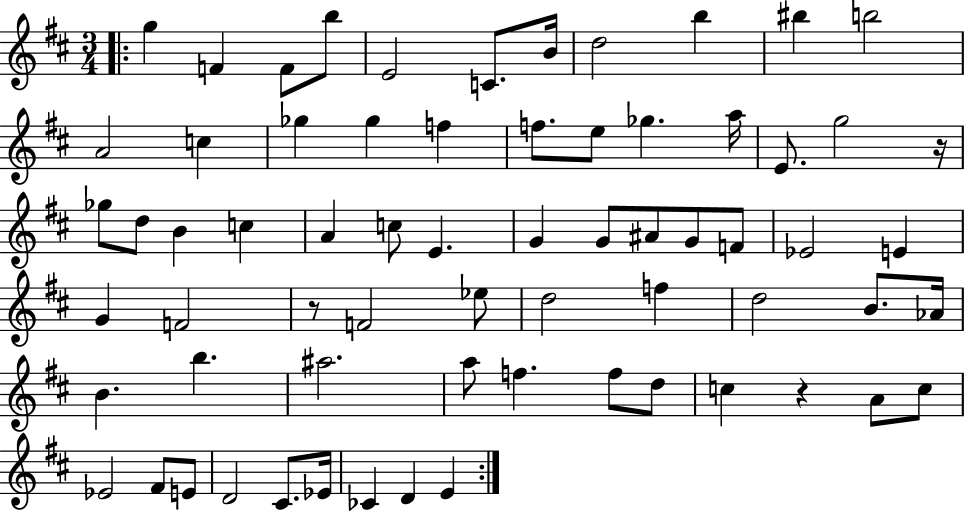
X:1
T:
M:3/4
L:1/8
K:D
|: g2 =F2 =F b | E4 =C3/2 B/2 | d4 b2 | ^b2 =b4 |
A4 =c2 | _g2 _g2 =f2 | =f3/2 e _g3 a/2 | E3/2 g4 z/2 |
_g d B2 =c2 | A2 =c E3 | G2 G ^A G =F | _E4 =E2 |
G2 =F4 | z =F4 _e | d4 =f2 | d4 B3/2 _A/2 |
B3 b3 | ^a6 | a =f3 =f d | =c2 z2 A =c |
_E4 F =E | D4 C3/2 _E/2 | _C2 D2 E2 :|